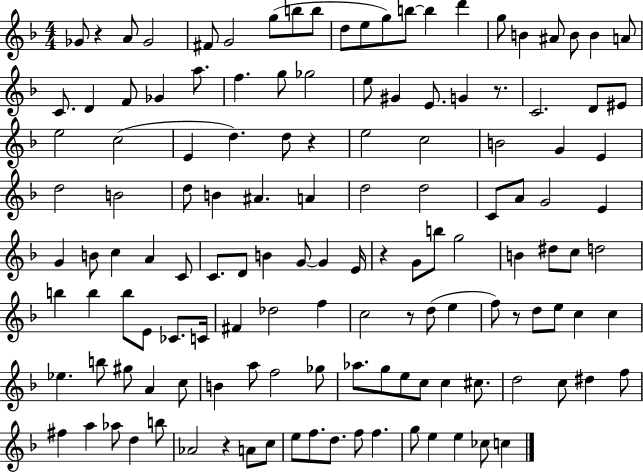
Gb4/e R/q A4/e Gb4/h F#4/e G4/h G5/e B5/e B5/e D5/e E5/e G5/e B5/e B5/q D6/q G5/e B4/q A#4/e B4/e B4/q A4/e C4/e. D4/q F4/e Gb4/q A5/e. F5/q. G5/e Gb5/h E5/e G#4/q E4/e. G4/q R/e. C4/h. D4/e E#4/e E5/h C5/h E4/q D5/q. D5/e R/q E5/h C5/h B4/h G4/q E4/q D5/h B4/h D5/e B4/q A#4/q. A4/q D5/h D5/h C4/e A4/e G4/h E4/q G4/q B4/e C5/q A4/q C4/e C4/e. D4/e B4/q G4/e G4/q E4/s R/q G4/e B5/e G5/h B4/q D#5/e C5/e D5/h B5/q B5/q B5/e E4/e Cb4/e. C4/s F#4/q Db5/h F5/q C5/h R/e D5/e E5/q F5/e R/e D5/e E5/e C5/q C5/q Eb5/q. B5/e G#5/e A4/q C5/e B4/q A5/e F5/h Gb5/e Ab5/e. G5/e E5/e C5/e C5/q C#5/e. D5/h C5/e D#5/q F5/e F#5/q A5/q Ab5/e D5/q B5/e Ab4/h R/q A4/e C5/e E5/e F5/e. D5/e. F5/e F5/q. G5/e E5/q E5/q Cb5/e C5/q